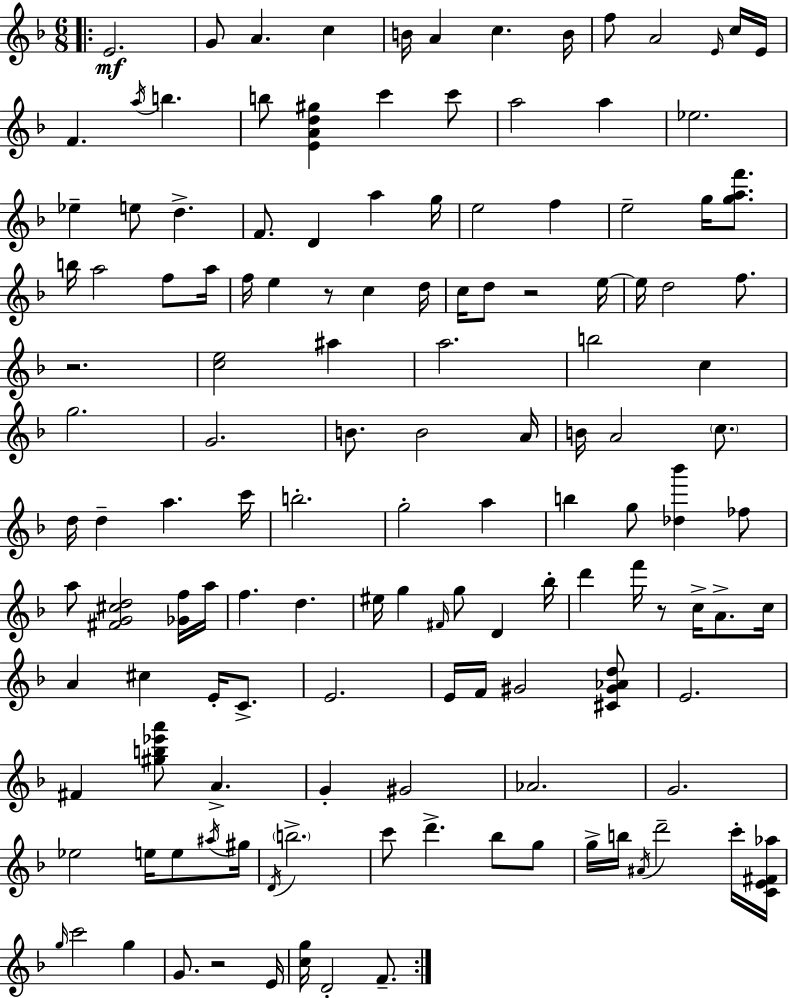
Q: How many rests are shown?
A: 5